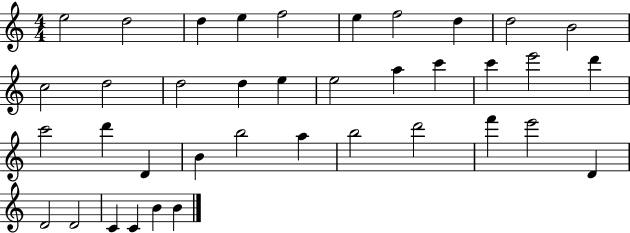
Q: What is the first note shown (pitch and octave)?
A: E5